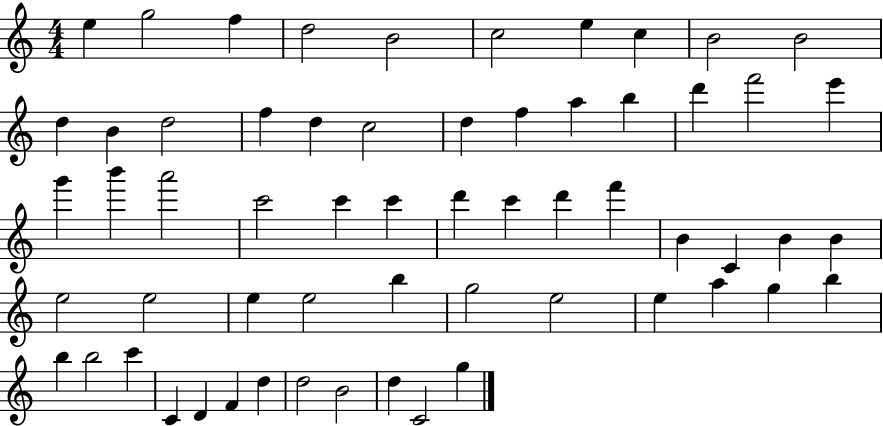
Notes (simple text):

E5/q G5/h F5/q D5/h B4/h C5/h E5/q C5/q B4/h B4/h D5/q B4/q D5/h F5/q D5/q C5/h D5/q F5/q A5/q B5/q D6/q F6/h E6/q G6/q B6/q A6/h C6/h C6/q C6/q D6/q C6/q D6/q F6/q B4/q C4/q B4/q B4/q E5/h E5/h E5/q E5/h B5/q G5/h E5/h E5/q A5/q G5/q B5/q B5/q B5/h C6/q C4/q D4/q F4/q D5/q D5/h B4/h D5/q C4/h G5/q